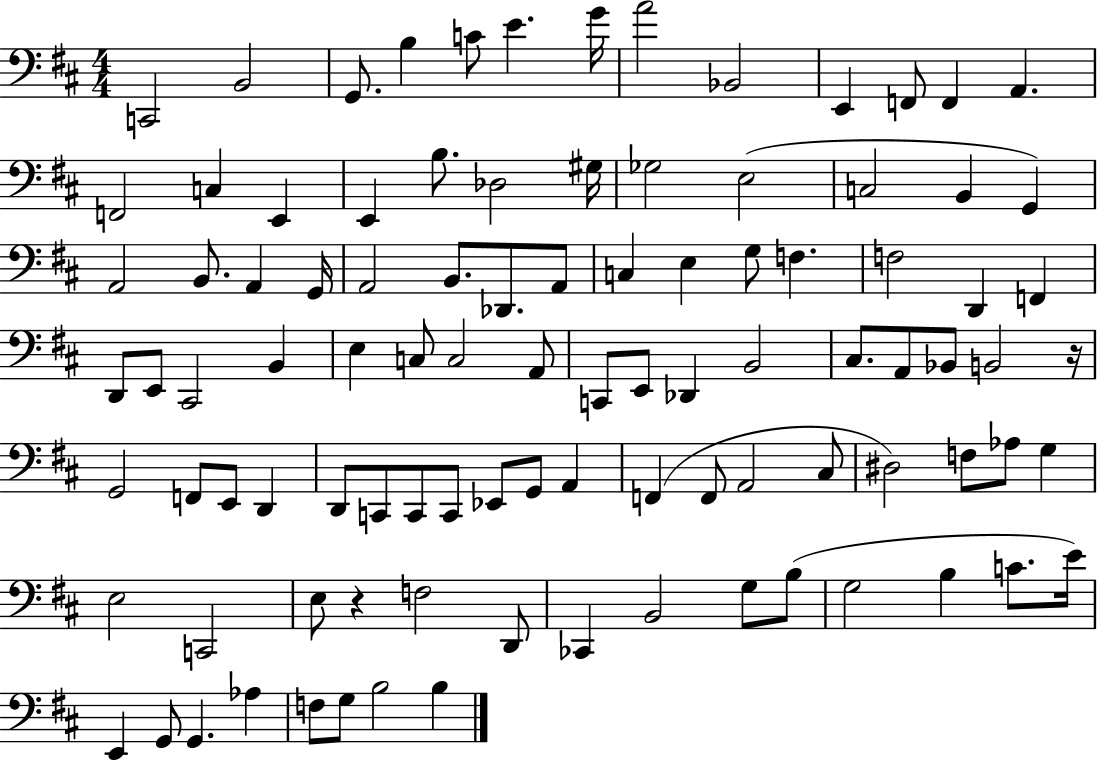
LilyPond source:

{
  \clef bass
  \numericTimeSignature
  \time 4/4
  \key d \major
  c,2 b,2 | g,8. b4 c'8 e'4. g'16 | a'2 bes,2 | e,4 f,8 f,4 a,4. | \break f,2 c4 e,4 | e,4 b8. des2 gis16 | ges2 e2( | c2 b,4 g,4) | \break a,2 b,8. a,4 g,16 | a,2 b,8. des,8. a,8 | c4 e4 g8 f4. | f2 d,4 f,4 | \break d,8 e,8 cis,2 b,4 | e4 c8 c2 a,8 | c,8 e,8 des,4 b,2 | cis8. a,8 bes,8 b,2 r16 | \break g,2 f,8 e,8 d,4 | d,8 c,8 c,8 c,8 ees,8 g,8 a,4 | f,4( f,8 a,2 cis8 | dis2) f8 aes8 g4 | \break e2 c,2 | e8 r4 f2 d,8 | ces,4 b,2 g8 b8( | g2 b4 c'8. e'16) | \break e,4 g,8 g,4. aes4 | f8 g8 b2 b4 | \bar "|."
}